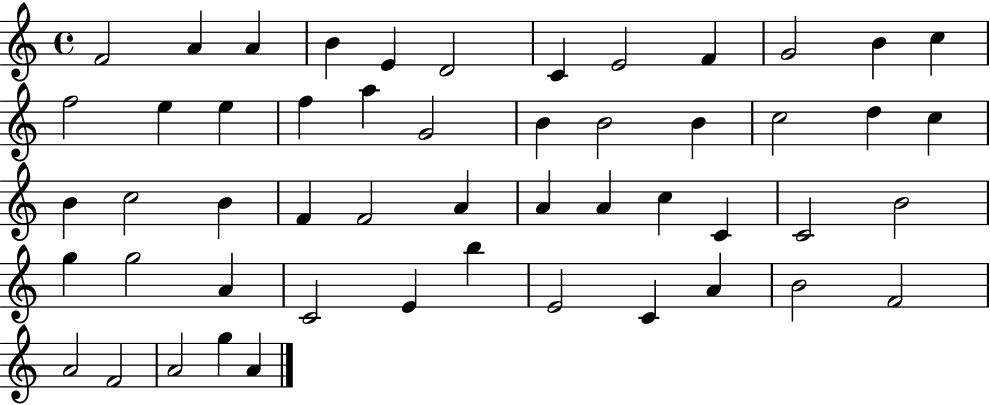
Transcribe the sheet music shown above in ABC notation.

X:1
T:
M:C
L:1/8
K:C
F4 A2 A2 | B2 E2 D4 | C2 E4 F2 | G4 B2 c2 |
f4 e2 e2 | f2 a2 G4 | B2 B4 B2 | c4 d2 c2 |
B2 c4 B2 | F2 F4 A2 | A2 A2 c2 C2 | C4 B4 |
g2 g4 A2 | C4 E2 b2 | E4 C2 A2 | B4 F4 |
A4 F4 | A4 g2 A2 |]